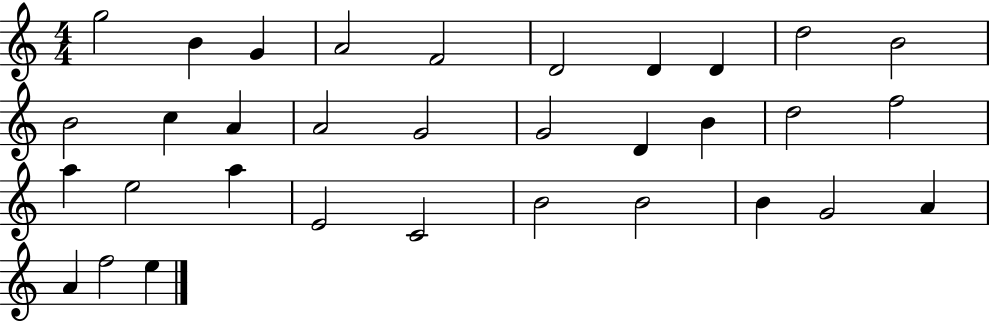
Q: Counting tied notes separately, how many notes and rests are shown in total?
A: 33